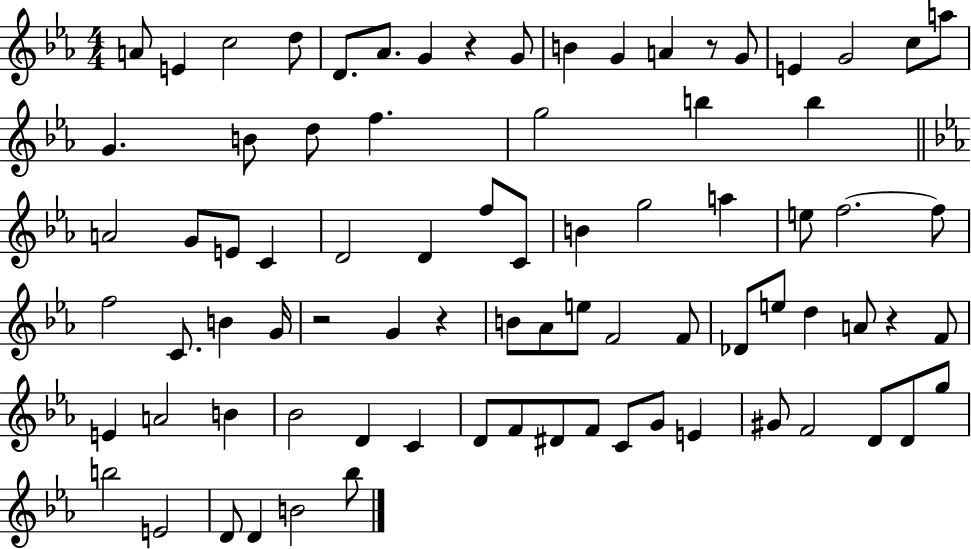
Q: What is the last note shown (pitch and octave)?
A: Bb5